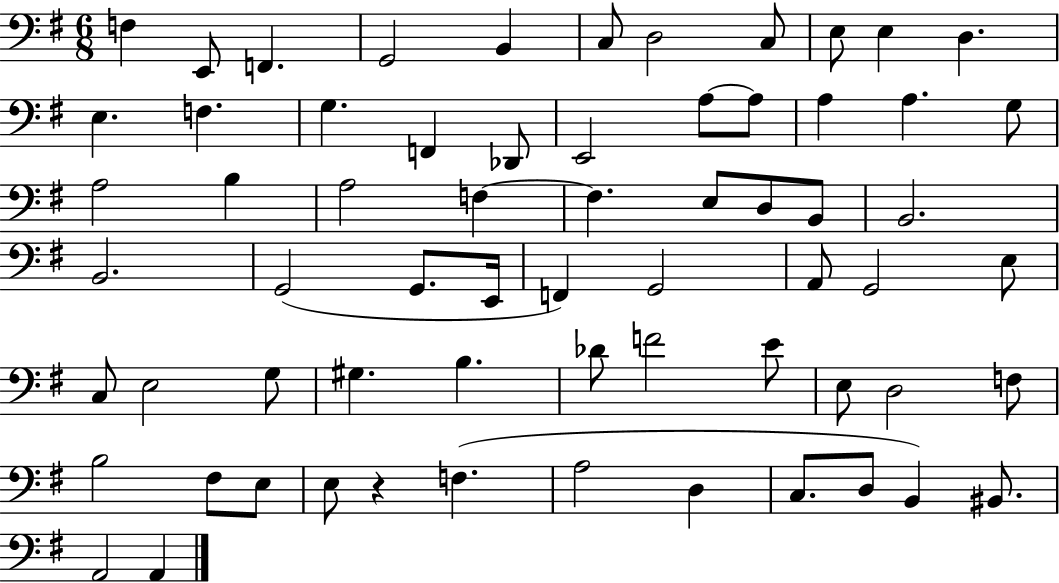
F3/q E2/e F2/q. G2/h B2/q C3/e D3/h C3/e E3/e E3/q D3/q. E3/q. F3/q. G3/q. F2/q Db2/e E2/h A3/e A3/e A3/q A3/q. G3/e A3/h B3/q A3/h F3/q F3/q. E3/e D3/e B2/e B2/h. B2/h. G2/h G2/e. E2/s F2/q G2/h A2/e G2/h E3/e C3/e E3/h G3/e G#3/q. B3/q. Db4/e F4/h E4/e E3/e D3/h F3/e B3/h F#3/e E3/e E3/e R/q F3/q. A3/h D3/q C3/e. D3/e B2/q B#2/e. A2/h A2/q